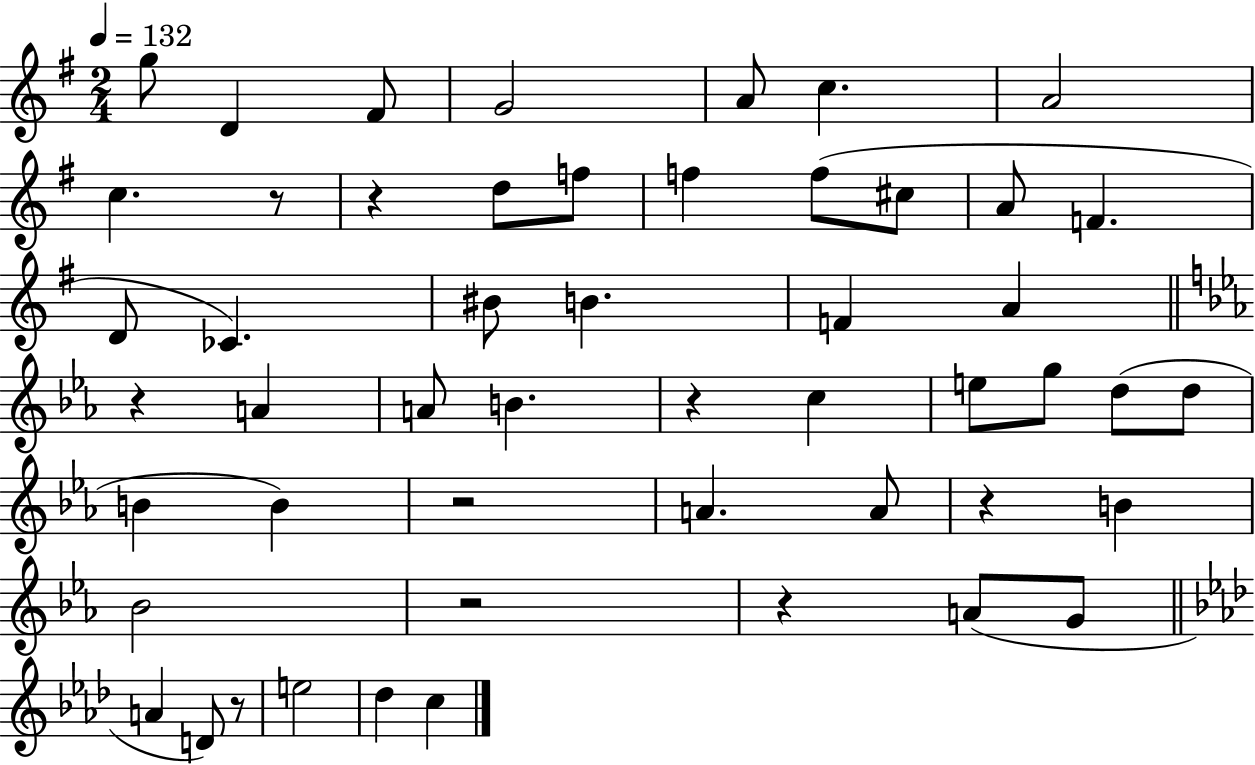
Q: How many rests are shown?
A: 9